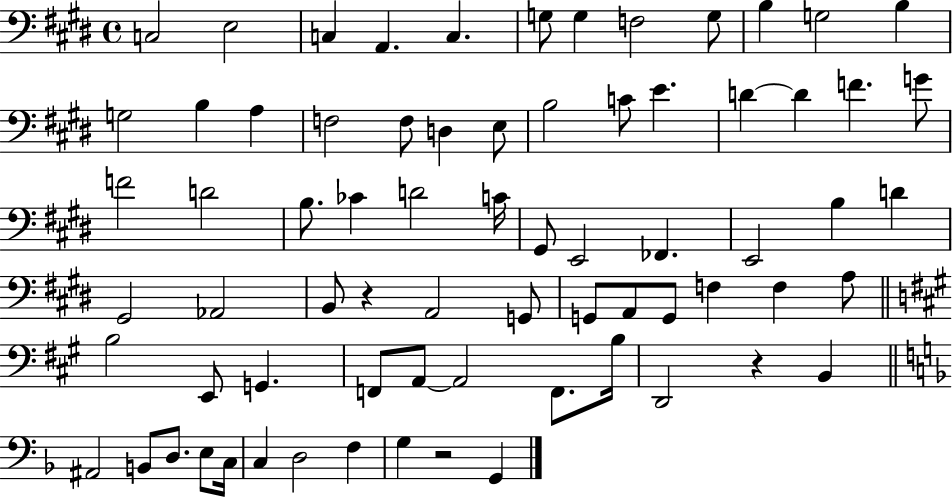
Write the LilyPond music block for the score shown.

{
  \clef bass
  \time 4/4
  \defaultTimeSignature
  \key e \major
  c2 e2 | c4 a,4. c4. | g8 g4 f2 g8 | b4 g2 b4 | \break g2 b4 a4 | f2 f8 d4 e8 | b2 c'8 e'4. | d'4~ d'4 f'4. g'8 | \break f'2 d'2 | b8. ces'4 d'2 c'16 | gis,8 e,2 fes,4. | e,2 b4 d'4 | \break gis,2 aes,2 | b,8 r4 a,2 g,8 | g,8 a,8 g,8 f4 f4 a8 | \bar "||" \break \key a \major b2 e,8 g,4. | f,8 a,8~ a,2 f,8. b16 | d,2 r4 b,4 | \bar "||" \break \key f \major ais,2 b,8 d8. e8 c16 | c4 d2 f4 | g4 r2 g,4 | \bar "|."
}